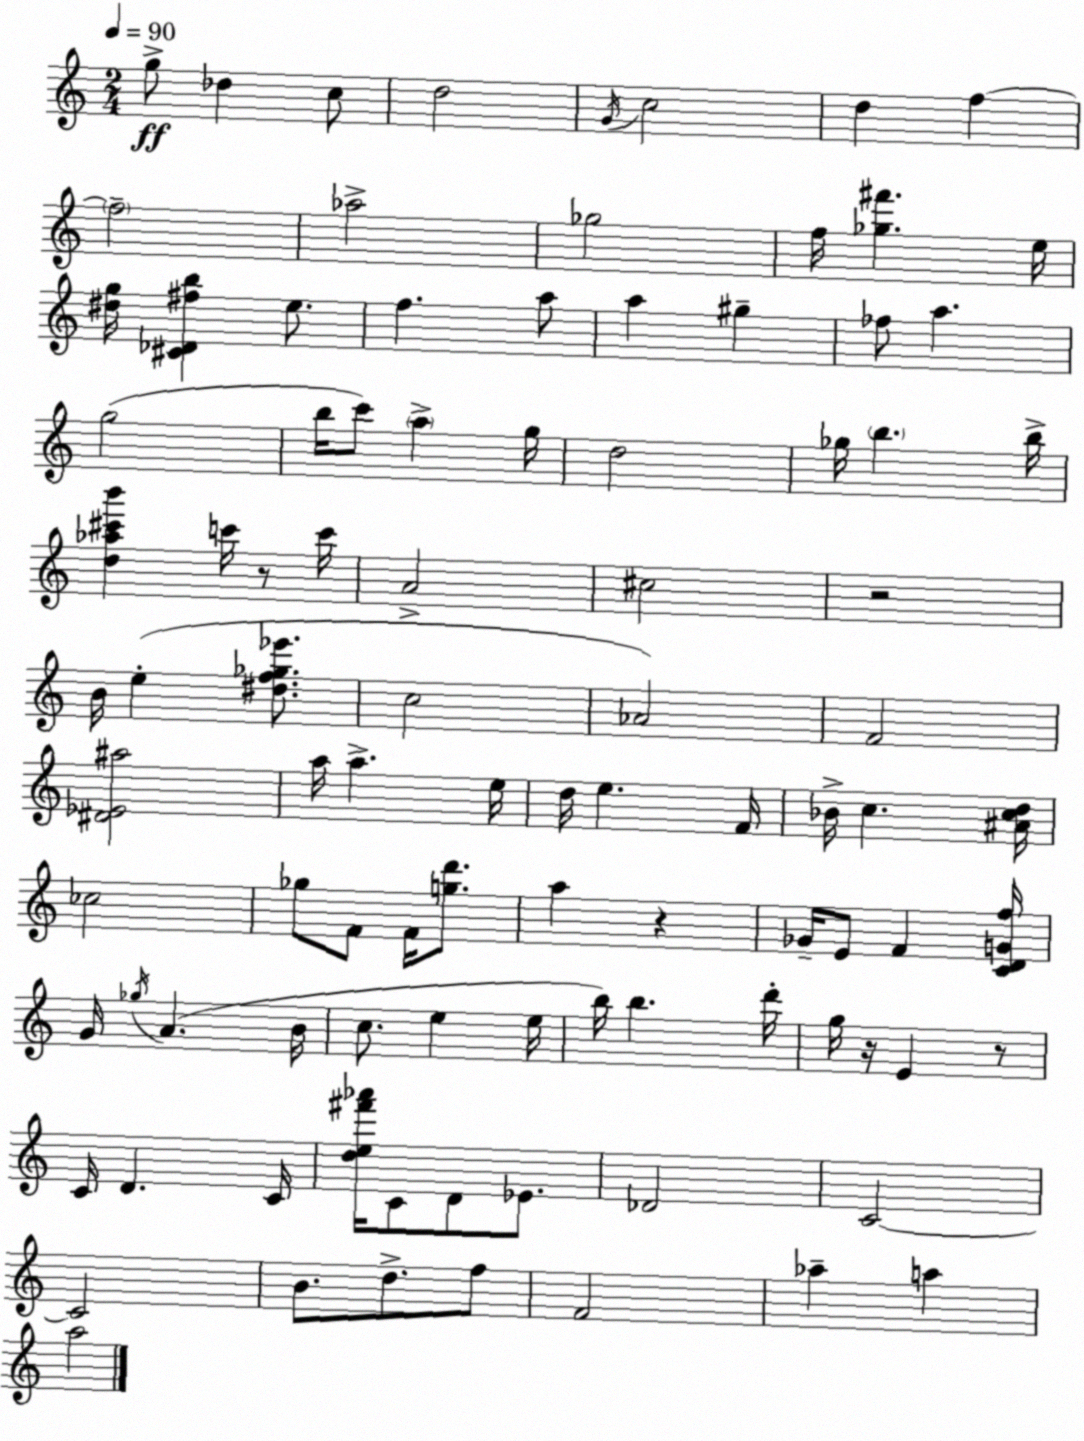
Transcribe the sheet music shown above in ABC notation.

X:1
T:
M:2/4
L:1/8
Q:1/4=90
K:C
!ff!!accent!g _d2 c | d4 | {/G/2} c4 | d2 f2- |
!tenuto!f4 | !accent!_a4 | _g4 | f/2 [_g^f']3 e/2 |
[^dg]/2 [^C_D^fb]2 e3/2 | f3 a | a2 !tenuto!^g2 | _f a3 |
(g4 | b/2 c') !accent!a2 g/2 | d4 | _g/2 b3 !accent!b/2 |
[d_a^c'b']2 =c'/2 z =c'/2 | !accent!A4 | ^c4 | z4 |
B/2 (.e2 [^df_g_e']3/2 | c4 | _A4) | F4 |
[^D_E^a]4 | a/2 !accent!a3 e/2 | d/2 e3 F/2 | !accent!_B/2 c3 [^Acd]/2 |
_c4 | _g F F/2 [=gd']3/2 | a2 z2 | !tenuto!_G/2 E F2 [CD=Gf]/2 |
G/2 {/_g/2} (A3 B/2 | c3/2 e2 e/2 | b/2) b3 .d'/2 | g/2 z/2 E2 z |
C/2 D3 C/2 | [de^f'_a']/2 C D _E3/2 | _D4 | C4- |
C4 | B3/2 !accent!d3/2 f | F4 | !tenuto!_a2 =a2 |
a4 |]